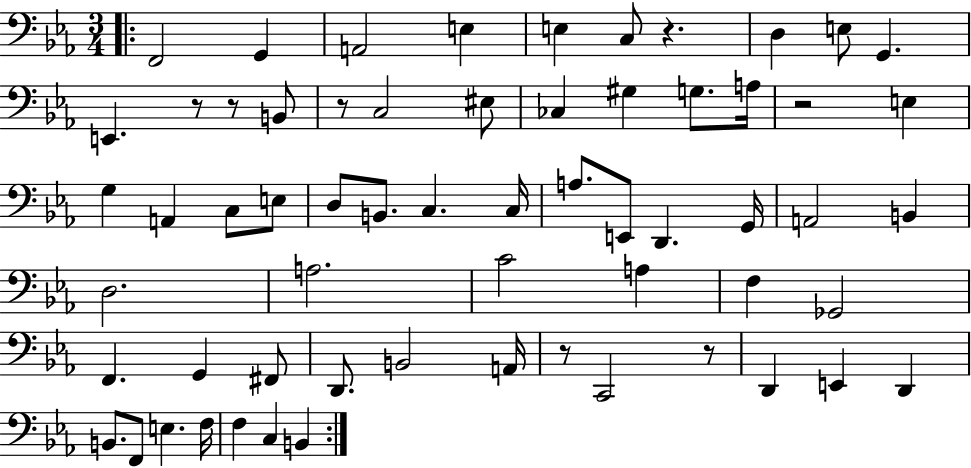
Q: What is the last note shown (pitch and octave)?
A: B2